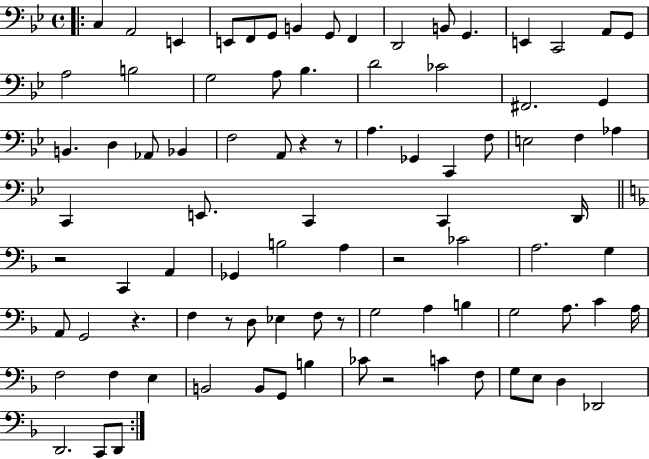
{
  \clef bass
  \time 4/4
  \defaultTimeSignature
  \key bes \major
  \repeat volta 2 { \bar ".|:" c4 a,2 e,4 | e,8 f,8 g,8 b,4 g,8 f,4 | d,2 b,8 g,4. | e,4 c,2 a,8 g,8 | \break a2 b2 | g2 a8 bes4. | d'2 ces'2 | fis,2. g,4 | \break b,4. d4 aes,8 bes,4 | f2 a,8 r4 r8 | a4. ges,4 c,4 f8 | e2 f4 aes4 | \break c,4 e,8. c,4 c,4 d,16 | \bar "||" \break \key f \major r2 c,4 a,4 | ges,4 b2 a4 | r2 ces'2 | a2. g4 | \break a,8 g,2 r4. | f4 r8 d8 ees4 f8 r8 | g2 a4 b4 | g2 a8. c'4 a16 | \break f2 f4 e4 | b,2 b,8 g,8 b4 | ces'8 r2 c'4 f8 | g8 e8 d4 des,2 | \break d,2. c,8 d,8 | }
}